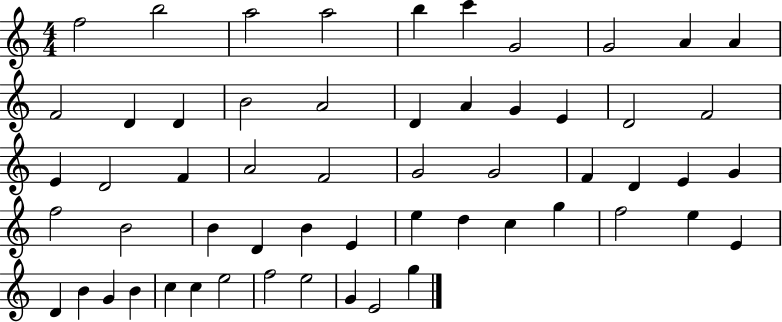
{
  \clef treble
  \numericTimeSignature
  \time 4/4
  \key c \major
  f''2 b''2 | a''2 a''2 | b''4 c'''4 g'2 | g'2 a'4 a'4 | \break f'2 d'4 d'4 | b'2 a'2 | d'4 a'4 g'4 e'4 | d'2 f'2 | \break e'4 d'2 f'4 | a'2 f'2 | g'2 g'2 | f'4 d'4 e'4 g'4 | \break f''2 b'2 | b'4 d'4 b'4 e'4 | e''4 d''4 c''4 g''4 | f''2 e''4 e'4 | \break d'4 b'4 g'4 b'4 | c''4 c''4 e''2 | f''2 e''2 | g'4 e'2 g''4 | \break \bar "|."
}